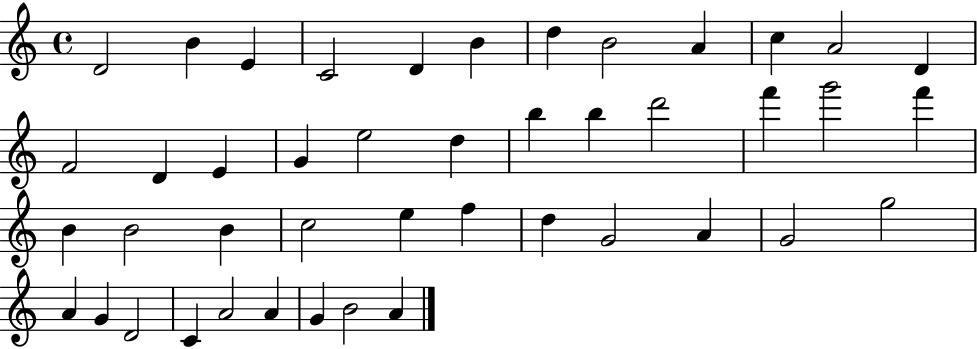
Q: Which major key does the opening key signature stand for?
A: C major